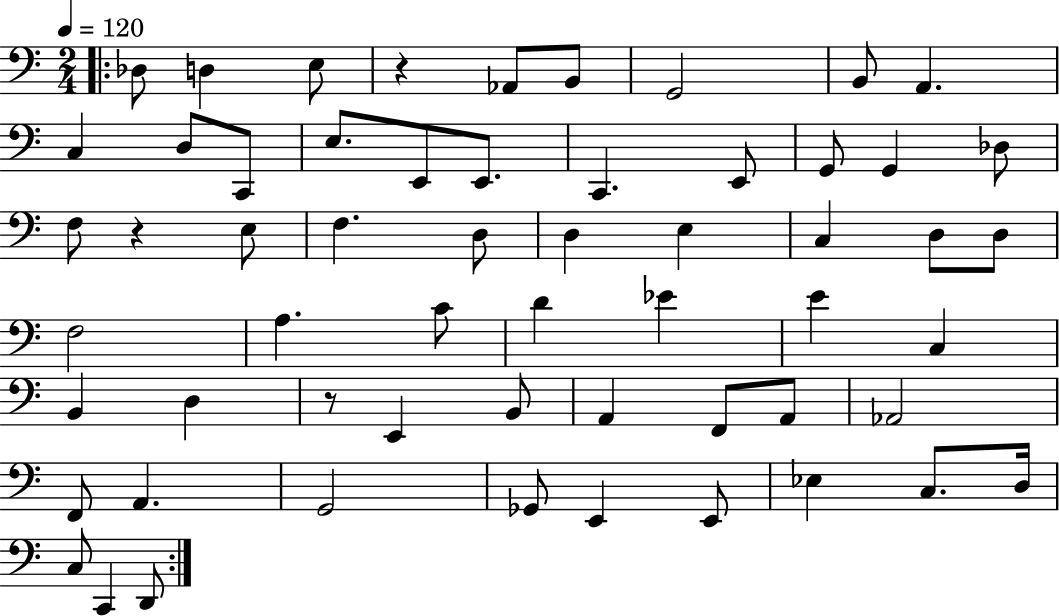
{
  \clef bass
  \numericTimeSignature
  \time 2/4
  \key c \major
  \tempo 4 = 120
  \repeat volta 2 { \bar ".|:" des8 d4 e8 | r4 aes,8 b,8 | g,2 | b,8 a,4. | \break c4 d8 c,8 | e8. e,8 e,8. | c,4. e,8 | g,8 g,4 des8 | \break f8 r4 e8 | f4. d8 | d4 e4 | c4 d8 d8 | \break f2 | a4. c'8 | d'4 ees'4 | e'4 c4 | \break b,4 d4 | r8 e,4 b,8 | a,4 f,8 a,8 | aes,2 | \break f,8 a,4. | g,2 | ges,8 e,4 e,8 | ees4 c8. d16 | \break c8 c,4 d,8 | }
}